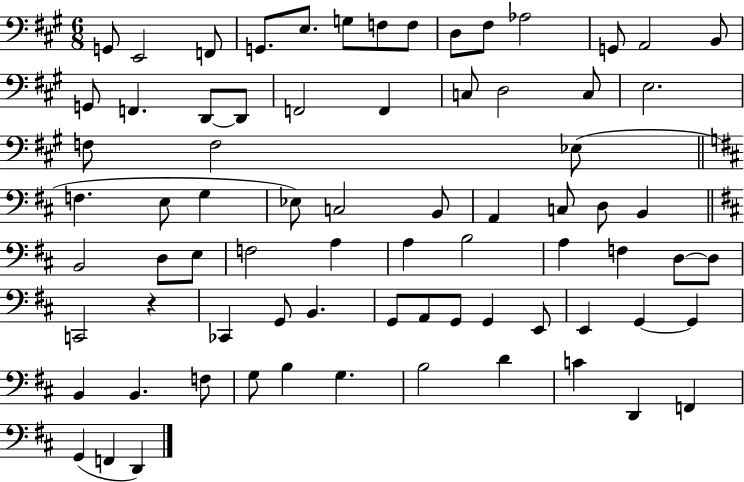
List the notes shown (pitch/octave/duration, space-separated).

G2/e E2/h F2/e G2/e. E3/e. G3/e F3/e F3/e D3/e F#3/e Ab3/h G2/e A2/h B2/e G2/e F2/q. D2/e D2/e F2/h F2/q C3/e D3/h C3/e E3/h. F3/e F3/h Eb3/e F3/q. E3/e G3/q Eb3/e C3/h B2/e A2/q C3/e D3/e B2/q B2/h D3/e E3/e F3/h A3/q A3/q B3/h A3/q F3/q D3/e D3/e C2/h R/q Cb2/q G2/e B2/q. G2/e A2/e G2/e G2/q E2/e E2/q G2/q G2/q B2/q B2/q. F3/e G3/e B3/q G3/q. B3/h D4/q C4/q D2/q F2/q G2/q F2/q D2/q